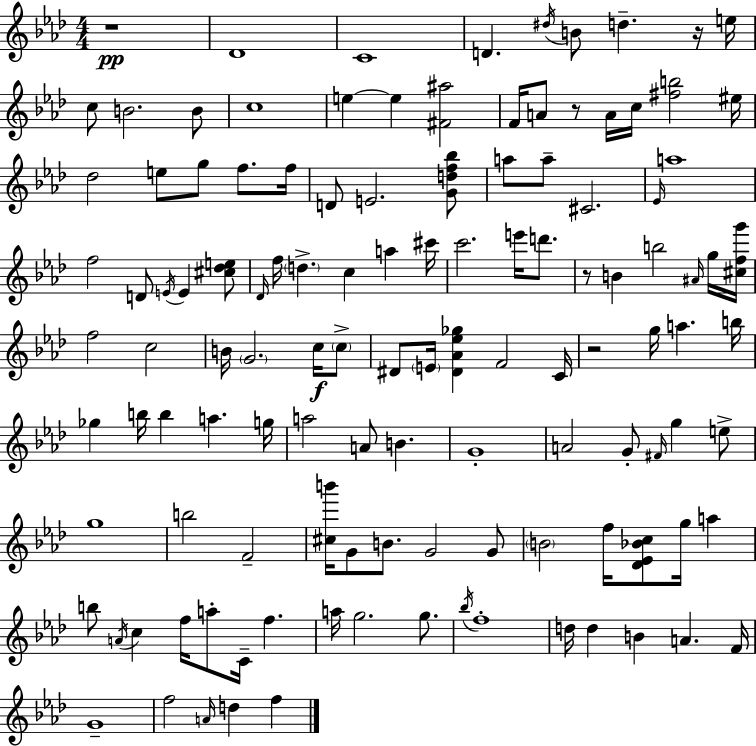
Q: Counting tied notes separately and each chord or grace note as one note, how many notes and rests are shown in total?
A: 120